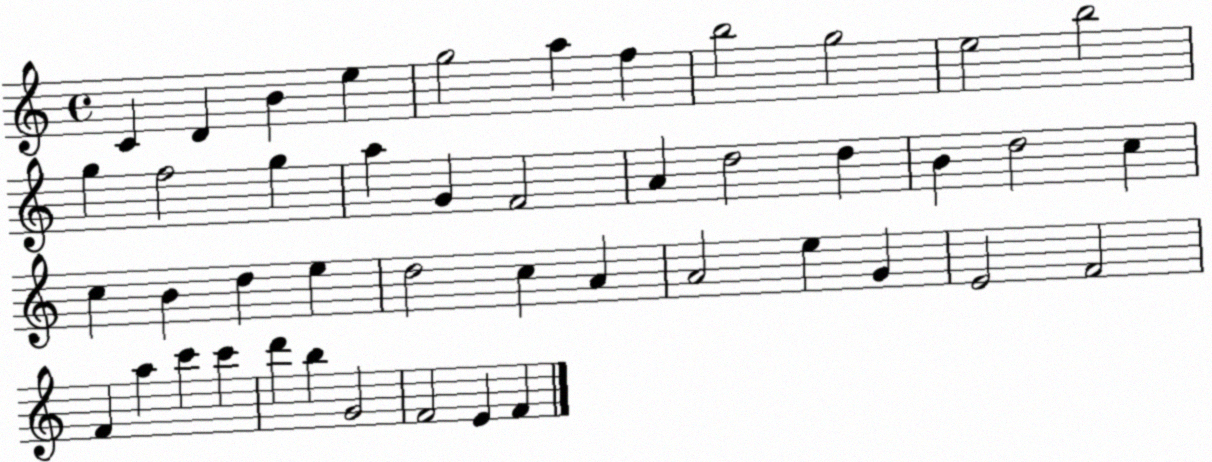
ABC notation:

X:1
T:
M:C
L:1/8
K:C
C2 D2 B2 e2 | g4 a2 f2 | b4 g4 | e4 b4 |
g2 f4 g2 | a2 G2 F4 | A2 d4 d2 | B2 d4 c2 |
c2 B2 d2 e2 | d4 c2 A2 | A4 e2 G2 | E4 F4 |
F2 a2 c'2 c'2 | d'2 b2 G4 | F4 E2 F2 |]